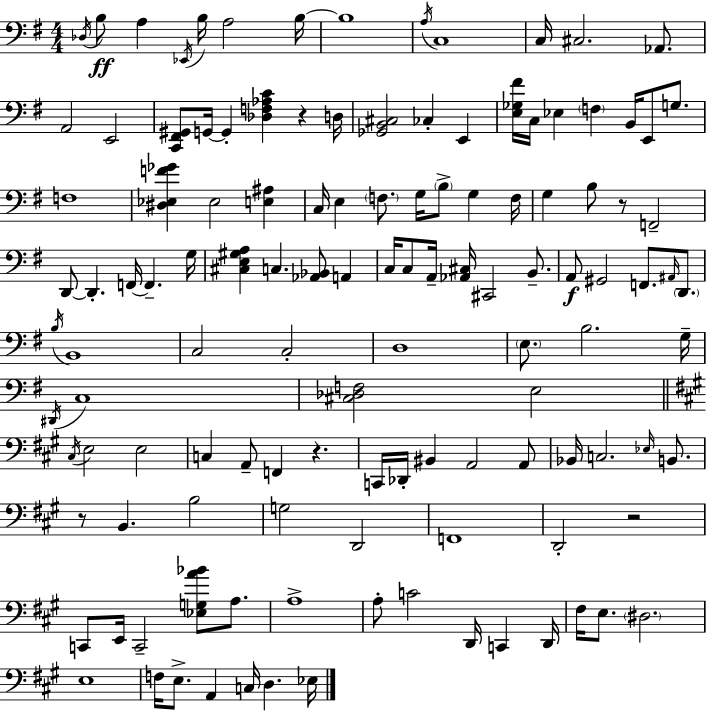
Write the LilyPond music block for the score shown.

{
  \clef bass
  \numericTimeSignature
  \time 4/4
  \key e \minor
  \acciaccatura { des16 }\ff b8 a4 \acciaccatura { ees,16 } b16 a2 b16~ | b1 | \acciaccatura { a16 } c1 | c16 cis2. aes,8. | \break a,2 e,2 | <c, fis, gis,>8 g,16~ g,4-. <des f aes c'>4 r4 d16 | <ges, b, cis>2 ces4-. e,4 | <e ges fis'>16 c16 ees4 \parenthesize f4 b,16 e,8 g8. | \break f1 | <dis ees f' ges'>4 ees2 <e ais>4 | c16 e4 \parenthesize f8. g16 \parenthesize b8-> g4 f16 | g4 b8 r8 f,2-- | \break d,8~ d,4.-. f,16~ f,4.-- g16 | <cis e gis a>4 c4. <aes, bes,>8 a,4 | c16 c8 a,16-- <aes, cis>16 cis,2 b,8.-- | a,8\f gis,2 f,8. \grace { ais,16 } \parenthesize d,8. | \break \acciaccatura { b16 } b,1 | c2 c2-. | d1 | \parenthesize e8. b2. g16-- | \break \acciaccatura { dis,16 } c1 | <cis des f>2 e2 | \bar "||" \break \key a \major \acciaccatura { cis16 } e2 e2 | c4 a,8-- f,4 r4. | c,16 des,16-. bis,4 a,2 a,8 | bes,16 c2. \grace { ees16 } b,8. | \break r8 b,4. b2 | g2 d,2 | f,1 | d,2-. r2 | \break c,8 e,16 c,2-- <ees g a' bes'>8 a8. | a1-> | a8-. c'2 d,16 c,4 d,16 | fis16 e8. \parenthesize dis2. | \break e1 | f16 e8.-> a,4 c16 d4. ees16 | \bar "|."
}